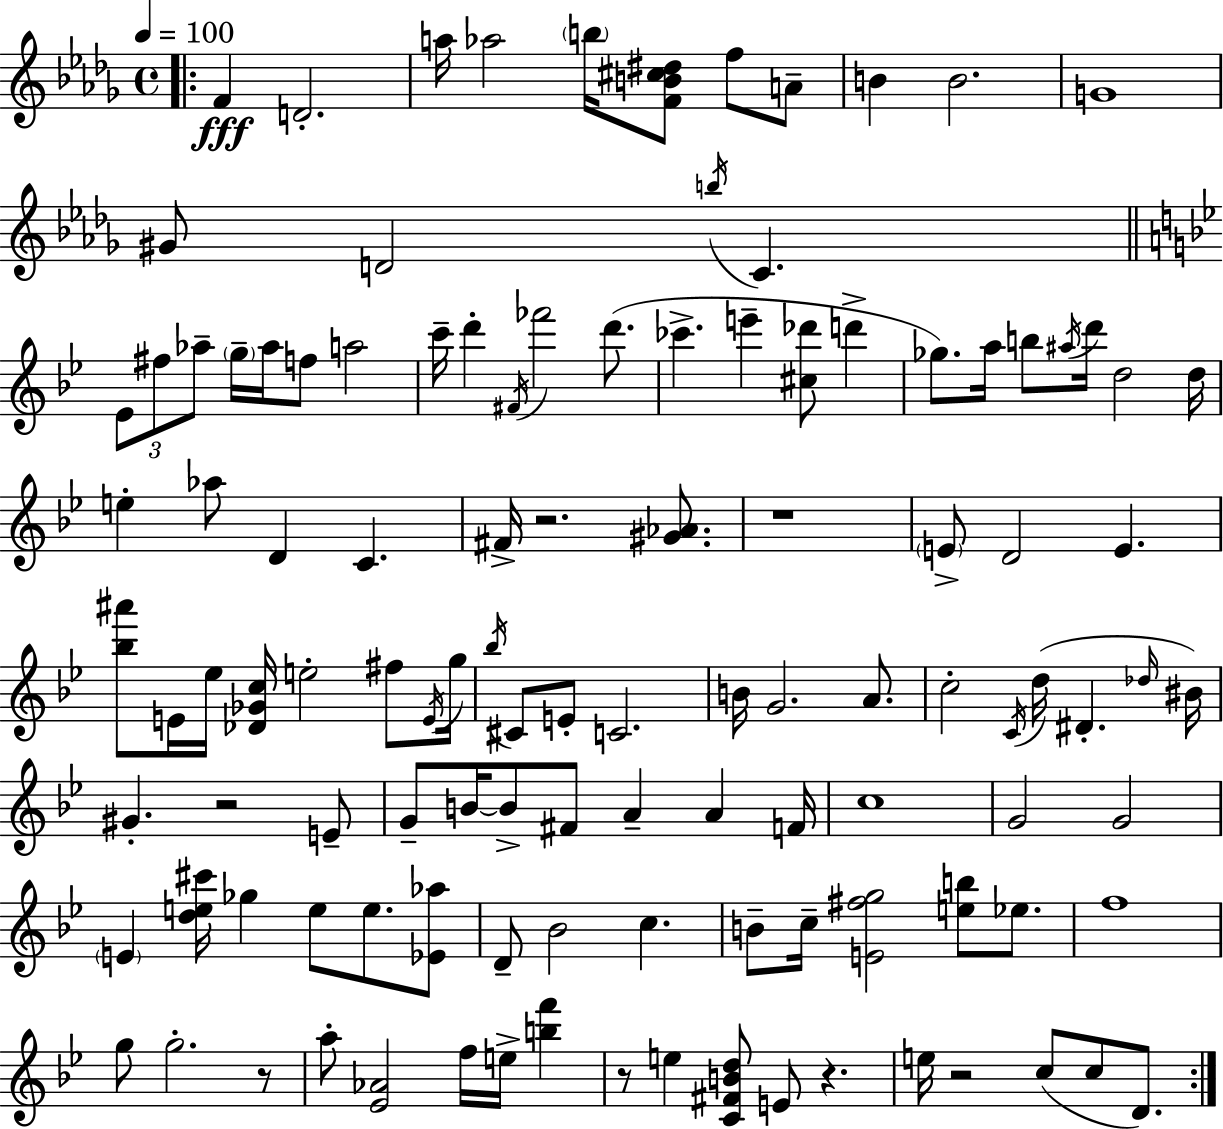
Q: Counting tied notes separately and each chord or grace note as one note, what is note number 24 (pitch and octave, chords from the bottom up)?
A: D6